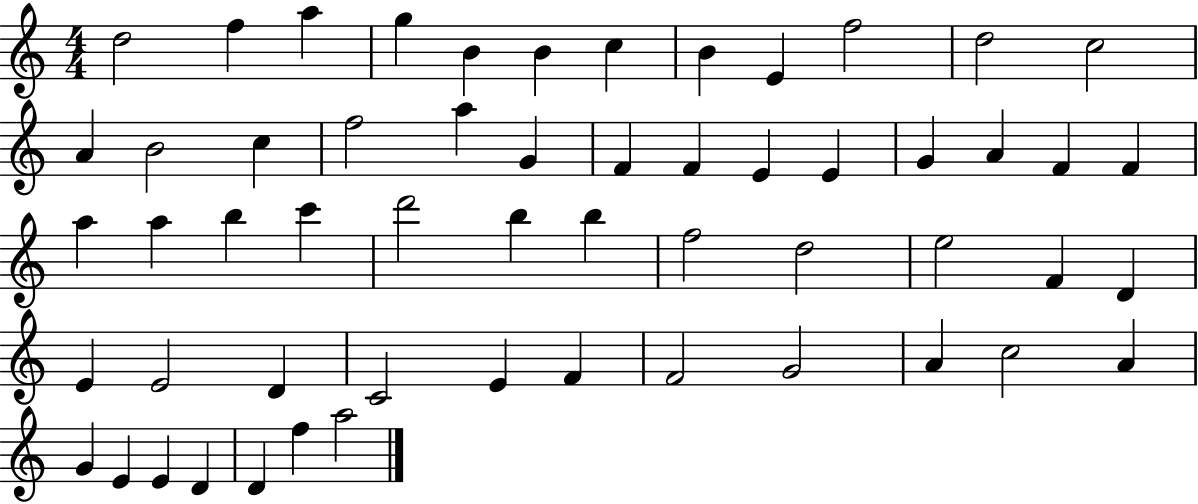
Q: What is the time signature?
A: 4/4